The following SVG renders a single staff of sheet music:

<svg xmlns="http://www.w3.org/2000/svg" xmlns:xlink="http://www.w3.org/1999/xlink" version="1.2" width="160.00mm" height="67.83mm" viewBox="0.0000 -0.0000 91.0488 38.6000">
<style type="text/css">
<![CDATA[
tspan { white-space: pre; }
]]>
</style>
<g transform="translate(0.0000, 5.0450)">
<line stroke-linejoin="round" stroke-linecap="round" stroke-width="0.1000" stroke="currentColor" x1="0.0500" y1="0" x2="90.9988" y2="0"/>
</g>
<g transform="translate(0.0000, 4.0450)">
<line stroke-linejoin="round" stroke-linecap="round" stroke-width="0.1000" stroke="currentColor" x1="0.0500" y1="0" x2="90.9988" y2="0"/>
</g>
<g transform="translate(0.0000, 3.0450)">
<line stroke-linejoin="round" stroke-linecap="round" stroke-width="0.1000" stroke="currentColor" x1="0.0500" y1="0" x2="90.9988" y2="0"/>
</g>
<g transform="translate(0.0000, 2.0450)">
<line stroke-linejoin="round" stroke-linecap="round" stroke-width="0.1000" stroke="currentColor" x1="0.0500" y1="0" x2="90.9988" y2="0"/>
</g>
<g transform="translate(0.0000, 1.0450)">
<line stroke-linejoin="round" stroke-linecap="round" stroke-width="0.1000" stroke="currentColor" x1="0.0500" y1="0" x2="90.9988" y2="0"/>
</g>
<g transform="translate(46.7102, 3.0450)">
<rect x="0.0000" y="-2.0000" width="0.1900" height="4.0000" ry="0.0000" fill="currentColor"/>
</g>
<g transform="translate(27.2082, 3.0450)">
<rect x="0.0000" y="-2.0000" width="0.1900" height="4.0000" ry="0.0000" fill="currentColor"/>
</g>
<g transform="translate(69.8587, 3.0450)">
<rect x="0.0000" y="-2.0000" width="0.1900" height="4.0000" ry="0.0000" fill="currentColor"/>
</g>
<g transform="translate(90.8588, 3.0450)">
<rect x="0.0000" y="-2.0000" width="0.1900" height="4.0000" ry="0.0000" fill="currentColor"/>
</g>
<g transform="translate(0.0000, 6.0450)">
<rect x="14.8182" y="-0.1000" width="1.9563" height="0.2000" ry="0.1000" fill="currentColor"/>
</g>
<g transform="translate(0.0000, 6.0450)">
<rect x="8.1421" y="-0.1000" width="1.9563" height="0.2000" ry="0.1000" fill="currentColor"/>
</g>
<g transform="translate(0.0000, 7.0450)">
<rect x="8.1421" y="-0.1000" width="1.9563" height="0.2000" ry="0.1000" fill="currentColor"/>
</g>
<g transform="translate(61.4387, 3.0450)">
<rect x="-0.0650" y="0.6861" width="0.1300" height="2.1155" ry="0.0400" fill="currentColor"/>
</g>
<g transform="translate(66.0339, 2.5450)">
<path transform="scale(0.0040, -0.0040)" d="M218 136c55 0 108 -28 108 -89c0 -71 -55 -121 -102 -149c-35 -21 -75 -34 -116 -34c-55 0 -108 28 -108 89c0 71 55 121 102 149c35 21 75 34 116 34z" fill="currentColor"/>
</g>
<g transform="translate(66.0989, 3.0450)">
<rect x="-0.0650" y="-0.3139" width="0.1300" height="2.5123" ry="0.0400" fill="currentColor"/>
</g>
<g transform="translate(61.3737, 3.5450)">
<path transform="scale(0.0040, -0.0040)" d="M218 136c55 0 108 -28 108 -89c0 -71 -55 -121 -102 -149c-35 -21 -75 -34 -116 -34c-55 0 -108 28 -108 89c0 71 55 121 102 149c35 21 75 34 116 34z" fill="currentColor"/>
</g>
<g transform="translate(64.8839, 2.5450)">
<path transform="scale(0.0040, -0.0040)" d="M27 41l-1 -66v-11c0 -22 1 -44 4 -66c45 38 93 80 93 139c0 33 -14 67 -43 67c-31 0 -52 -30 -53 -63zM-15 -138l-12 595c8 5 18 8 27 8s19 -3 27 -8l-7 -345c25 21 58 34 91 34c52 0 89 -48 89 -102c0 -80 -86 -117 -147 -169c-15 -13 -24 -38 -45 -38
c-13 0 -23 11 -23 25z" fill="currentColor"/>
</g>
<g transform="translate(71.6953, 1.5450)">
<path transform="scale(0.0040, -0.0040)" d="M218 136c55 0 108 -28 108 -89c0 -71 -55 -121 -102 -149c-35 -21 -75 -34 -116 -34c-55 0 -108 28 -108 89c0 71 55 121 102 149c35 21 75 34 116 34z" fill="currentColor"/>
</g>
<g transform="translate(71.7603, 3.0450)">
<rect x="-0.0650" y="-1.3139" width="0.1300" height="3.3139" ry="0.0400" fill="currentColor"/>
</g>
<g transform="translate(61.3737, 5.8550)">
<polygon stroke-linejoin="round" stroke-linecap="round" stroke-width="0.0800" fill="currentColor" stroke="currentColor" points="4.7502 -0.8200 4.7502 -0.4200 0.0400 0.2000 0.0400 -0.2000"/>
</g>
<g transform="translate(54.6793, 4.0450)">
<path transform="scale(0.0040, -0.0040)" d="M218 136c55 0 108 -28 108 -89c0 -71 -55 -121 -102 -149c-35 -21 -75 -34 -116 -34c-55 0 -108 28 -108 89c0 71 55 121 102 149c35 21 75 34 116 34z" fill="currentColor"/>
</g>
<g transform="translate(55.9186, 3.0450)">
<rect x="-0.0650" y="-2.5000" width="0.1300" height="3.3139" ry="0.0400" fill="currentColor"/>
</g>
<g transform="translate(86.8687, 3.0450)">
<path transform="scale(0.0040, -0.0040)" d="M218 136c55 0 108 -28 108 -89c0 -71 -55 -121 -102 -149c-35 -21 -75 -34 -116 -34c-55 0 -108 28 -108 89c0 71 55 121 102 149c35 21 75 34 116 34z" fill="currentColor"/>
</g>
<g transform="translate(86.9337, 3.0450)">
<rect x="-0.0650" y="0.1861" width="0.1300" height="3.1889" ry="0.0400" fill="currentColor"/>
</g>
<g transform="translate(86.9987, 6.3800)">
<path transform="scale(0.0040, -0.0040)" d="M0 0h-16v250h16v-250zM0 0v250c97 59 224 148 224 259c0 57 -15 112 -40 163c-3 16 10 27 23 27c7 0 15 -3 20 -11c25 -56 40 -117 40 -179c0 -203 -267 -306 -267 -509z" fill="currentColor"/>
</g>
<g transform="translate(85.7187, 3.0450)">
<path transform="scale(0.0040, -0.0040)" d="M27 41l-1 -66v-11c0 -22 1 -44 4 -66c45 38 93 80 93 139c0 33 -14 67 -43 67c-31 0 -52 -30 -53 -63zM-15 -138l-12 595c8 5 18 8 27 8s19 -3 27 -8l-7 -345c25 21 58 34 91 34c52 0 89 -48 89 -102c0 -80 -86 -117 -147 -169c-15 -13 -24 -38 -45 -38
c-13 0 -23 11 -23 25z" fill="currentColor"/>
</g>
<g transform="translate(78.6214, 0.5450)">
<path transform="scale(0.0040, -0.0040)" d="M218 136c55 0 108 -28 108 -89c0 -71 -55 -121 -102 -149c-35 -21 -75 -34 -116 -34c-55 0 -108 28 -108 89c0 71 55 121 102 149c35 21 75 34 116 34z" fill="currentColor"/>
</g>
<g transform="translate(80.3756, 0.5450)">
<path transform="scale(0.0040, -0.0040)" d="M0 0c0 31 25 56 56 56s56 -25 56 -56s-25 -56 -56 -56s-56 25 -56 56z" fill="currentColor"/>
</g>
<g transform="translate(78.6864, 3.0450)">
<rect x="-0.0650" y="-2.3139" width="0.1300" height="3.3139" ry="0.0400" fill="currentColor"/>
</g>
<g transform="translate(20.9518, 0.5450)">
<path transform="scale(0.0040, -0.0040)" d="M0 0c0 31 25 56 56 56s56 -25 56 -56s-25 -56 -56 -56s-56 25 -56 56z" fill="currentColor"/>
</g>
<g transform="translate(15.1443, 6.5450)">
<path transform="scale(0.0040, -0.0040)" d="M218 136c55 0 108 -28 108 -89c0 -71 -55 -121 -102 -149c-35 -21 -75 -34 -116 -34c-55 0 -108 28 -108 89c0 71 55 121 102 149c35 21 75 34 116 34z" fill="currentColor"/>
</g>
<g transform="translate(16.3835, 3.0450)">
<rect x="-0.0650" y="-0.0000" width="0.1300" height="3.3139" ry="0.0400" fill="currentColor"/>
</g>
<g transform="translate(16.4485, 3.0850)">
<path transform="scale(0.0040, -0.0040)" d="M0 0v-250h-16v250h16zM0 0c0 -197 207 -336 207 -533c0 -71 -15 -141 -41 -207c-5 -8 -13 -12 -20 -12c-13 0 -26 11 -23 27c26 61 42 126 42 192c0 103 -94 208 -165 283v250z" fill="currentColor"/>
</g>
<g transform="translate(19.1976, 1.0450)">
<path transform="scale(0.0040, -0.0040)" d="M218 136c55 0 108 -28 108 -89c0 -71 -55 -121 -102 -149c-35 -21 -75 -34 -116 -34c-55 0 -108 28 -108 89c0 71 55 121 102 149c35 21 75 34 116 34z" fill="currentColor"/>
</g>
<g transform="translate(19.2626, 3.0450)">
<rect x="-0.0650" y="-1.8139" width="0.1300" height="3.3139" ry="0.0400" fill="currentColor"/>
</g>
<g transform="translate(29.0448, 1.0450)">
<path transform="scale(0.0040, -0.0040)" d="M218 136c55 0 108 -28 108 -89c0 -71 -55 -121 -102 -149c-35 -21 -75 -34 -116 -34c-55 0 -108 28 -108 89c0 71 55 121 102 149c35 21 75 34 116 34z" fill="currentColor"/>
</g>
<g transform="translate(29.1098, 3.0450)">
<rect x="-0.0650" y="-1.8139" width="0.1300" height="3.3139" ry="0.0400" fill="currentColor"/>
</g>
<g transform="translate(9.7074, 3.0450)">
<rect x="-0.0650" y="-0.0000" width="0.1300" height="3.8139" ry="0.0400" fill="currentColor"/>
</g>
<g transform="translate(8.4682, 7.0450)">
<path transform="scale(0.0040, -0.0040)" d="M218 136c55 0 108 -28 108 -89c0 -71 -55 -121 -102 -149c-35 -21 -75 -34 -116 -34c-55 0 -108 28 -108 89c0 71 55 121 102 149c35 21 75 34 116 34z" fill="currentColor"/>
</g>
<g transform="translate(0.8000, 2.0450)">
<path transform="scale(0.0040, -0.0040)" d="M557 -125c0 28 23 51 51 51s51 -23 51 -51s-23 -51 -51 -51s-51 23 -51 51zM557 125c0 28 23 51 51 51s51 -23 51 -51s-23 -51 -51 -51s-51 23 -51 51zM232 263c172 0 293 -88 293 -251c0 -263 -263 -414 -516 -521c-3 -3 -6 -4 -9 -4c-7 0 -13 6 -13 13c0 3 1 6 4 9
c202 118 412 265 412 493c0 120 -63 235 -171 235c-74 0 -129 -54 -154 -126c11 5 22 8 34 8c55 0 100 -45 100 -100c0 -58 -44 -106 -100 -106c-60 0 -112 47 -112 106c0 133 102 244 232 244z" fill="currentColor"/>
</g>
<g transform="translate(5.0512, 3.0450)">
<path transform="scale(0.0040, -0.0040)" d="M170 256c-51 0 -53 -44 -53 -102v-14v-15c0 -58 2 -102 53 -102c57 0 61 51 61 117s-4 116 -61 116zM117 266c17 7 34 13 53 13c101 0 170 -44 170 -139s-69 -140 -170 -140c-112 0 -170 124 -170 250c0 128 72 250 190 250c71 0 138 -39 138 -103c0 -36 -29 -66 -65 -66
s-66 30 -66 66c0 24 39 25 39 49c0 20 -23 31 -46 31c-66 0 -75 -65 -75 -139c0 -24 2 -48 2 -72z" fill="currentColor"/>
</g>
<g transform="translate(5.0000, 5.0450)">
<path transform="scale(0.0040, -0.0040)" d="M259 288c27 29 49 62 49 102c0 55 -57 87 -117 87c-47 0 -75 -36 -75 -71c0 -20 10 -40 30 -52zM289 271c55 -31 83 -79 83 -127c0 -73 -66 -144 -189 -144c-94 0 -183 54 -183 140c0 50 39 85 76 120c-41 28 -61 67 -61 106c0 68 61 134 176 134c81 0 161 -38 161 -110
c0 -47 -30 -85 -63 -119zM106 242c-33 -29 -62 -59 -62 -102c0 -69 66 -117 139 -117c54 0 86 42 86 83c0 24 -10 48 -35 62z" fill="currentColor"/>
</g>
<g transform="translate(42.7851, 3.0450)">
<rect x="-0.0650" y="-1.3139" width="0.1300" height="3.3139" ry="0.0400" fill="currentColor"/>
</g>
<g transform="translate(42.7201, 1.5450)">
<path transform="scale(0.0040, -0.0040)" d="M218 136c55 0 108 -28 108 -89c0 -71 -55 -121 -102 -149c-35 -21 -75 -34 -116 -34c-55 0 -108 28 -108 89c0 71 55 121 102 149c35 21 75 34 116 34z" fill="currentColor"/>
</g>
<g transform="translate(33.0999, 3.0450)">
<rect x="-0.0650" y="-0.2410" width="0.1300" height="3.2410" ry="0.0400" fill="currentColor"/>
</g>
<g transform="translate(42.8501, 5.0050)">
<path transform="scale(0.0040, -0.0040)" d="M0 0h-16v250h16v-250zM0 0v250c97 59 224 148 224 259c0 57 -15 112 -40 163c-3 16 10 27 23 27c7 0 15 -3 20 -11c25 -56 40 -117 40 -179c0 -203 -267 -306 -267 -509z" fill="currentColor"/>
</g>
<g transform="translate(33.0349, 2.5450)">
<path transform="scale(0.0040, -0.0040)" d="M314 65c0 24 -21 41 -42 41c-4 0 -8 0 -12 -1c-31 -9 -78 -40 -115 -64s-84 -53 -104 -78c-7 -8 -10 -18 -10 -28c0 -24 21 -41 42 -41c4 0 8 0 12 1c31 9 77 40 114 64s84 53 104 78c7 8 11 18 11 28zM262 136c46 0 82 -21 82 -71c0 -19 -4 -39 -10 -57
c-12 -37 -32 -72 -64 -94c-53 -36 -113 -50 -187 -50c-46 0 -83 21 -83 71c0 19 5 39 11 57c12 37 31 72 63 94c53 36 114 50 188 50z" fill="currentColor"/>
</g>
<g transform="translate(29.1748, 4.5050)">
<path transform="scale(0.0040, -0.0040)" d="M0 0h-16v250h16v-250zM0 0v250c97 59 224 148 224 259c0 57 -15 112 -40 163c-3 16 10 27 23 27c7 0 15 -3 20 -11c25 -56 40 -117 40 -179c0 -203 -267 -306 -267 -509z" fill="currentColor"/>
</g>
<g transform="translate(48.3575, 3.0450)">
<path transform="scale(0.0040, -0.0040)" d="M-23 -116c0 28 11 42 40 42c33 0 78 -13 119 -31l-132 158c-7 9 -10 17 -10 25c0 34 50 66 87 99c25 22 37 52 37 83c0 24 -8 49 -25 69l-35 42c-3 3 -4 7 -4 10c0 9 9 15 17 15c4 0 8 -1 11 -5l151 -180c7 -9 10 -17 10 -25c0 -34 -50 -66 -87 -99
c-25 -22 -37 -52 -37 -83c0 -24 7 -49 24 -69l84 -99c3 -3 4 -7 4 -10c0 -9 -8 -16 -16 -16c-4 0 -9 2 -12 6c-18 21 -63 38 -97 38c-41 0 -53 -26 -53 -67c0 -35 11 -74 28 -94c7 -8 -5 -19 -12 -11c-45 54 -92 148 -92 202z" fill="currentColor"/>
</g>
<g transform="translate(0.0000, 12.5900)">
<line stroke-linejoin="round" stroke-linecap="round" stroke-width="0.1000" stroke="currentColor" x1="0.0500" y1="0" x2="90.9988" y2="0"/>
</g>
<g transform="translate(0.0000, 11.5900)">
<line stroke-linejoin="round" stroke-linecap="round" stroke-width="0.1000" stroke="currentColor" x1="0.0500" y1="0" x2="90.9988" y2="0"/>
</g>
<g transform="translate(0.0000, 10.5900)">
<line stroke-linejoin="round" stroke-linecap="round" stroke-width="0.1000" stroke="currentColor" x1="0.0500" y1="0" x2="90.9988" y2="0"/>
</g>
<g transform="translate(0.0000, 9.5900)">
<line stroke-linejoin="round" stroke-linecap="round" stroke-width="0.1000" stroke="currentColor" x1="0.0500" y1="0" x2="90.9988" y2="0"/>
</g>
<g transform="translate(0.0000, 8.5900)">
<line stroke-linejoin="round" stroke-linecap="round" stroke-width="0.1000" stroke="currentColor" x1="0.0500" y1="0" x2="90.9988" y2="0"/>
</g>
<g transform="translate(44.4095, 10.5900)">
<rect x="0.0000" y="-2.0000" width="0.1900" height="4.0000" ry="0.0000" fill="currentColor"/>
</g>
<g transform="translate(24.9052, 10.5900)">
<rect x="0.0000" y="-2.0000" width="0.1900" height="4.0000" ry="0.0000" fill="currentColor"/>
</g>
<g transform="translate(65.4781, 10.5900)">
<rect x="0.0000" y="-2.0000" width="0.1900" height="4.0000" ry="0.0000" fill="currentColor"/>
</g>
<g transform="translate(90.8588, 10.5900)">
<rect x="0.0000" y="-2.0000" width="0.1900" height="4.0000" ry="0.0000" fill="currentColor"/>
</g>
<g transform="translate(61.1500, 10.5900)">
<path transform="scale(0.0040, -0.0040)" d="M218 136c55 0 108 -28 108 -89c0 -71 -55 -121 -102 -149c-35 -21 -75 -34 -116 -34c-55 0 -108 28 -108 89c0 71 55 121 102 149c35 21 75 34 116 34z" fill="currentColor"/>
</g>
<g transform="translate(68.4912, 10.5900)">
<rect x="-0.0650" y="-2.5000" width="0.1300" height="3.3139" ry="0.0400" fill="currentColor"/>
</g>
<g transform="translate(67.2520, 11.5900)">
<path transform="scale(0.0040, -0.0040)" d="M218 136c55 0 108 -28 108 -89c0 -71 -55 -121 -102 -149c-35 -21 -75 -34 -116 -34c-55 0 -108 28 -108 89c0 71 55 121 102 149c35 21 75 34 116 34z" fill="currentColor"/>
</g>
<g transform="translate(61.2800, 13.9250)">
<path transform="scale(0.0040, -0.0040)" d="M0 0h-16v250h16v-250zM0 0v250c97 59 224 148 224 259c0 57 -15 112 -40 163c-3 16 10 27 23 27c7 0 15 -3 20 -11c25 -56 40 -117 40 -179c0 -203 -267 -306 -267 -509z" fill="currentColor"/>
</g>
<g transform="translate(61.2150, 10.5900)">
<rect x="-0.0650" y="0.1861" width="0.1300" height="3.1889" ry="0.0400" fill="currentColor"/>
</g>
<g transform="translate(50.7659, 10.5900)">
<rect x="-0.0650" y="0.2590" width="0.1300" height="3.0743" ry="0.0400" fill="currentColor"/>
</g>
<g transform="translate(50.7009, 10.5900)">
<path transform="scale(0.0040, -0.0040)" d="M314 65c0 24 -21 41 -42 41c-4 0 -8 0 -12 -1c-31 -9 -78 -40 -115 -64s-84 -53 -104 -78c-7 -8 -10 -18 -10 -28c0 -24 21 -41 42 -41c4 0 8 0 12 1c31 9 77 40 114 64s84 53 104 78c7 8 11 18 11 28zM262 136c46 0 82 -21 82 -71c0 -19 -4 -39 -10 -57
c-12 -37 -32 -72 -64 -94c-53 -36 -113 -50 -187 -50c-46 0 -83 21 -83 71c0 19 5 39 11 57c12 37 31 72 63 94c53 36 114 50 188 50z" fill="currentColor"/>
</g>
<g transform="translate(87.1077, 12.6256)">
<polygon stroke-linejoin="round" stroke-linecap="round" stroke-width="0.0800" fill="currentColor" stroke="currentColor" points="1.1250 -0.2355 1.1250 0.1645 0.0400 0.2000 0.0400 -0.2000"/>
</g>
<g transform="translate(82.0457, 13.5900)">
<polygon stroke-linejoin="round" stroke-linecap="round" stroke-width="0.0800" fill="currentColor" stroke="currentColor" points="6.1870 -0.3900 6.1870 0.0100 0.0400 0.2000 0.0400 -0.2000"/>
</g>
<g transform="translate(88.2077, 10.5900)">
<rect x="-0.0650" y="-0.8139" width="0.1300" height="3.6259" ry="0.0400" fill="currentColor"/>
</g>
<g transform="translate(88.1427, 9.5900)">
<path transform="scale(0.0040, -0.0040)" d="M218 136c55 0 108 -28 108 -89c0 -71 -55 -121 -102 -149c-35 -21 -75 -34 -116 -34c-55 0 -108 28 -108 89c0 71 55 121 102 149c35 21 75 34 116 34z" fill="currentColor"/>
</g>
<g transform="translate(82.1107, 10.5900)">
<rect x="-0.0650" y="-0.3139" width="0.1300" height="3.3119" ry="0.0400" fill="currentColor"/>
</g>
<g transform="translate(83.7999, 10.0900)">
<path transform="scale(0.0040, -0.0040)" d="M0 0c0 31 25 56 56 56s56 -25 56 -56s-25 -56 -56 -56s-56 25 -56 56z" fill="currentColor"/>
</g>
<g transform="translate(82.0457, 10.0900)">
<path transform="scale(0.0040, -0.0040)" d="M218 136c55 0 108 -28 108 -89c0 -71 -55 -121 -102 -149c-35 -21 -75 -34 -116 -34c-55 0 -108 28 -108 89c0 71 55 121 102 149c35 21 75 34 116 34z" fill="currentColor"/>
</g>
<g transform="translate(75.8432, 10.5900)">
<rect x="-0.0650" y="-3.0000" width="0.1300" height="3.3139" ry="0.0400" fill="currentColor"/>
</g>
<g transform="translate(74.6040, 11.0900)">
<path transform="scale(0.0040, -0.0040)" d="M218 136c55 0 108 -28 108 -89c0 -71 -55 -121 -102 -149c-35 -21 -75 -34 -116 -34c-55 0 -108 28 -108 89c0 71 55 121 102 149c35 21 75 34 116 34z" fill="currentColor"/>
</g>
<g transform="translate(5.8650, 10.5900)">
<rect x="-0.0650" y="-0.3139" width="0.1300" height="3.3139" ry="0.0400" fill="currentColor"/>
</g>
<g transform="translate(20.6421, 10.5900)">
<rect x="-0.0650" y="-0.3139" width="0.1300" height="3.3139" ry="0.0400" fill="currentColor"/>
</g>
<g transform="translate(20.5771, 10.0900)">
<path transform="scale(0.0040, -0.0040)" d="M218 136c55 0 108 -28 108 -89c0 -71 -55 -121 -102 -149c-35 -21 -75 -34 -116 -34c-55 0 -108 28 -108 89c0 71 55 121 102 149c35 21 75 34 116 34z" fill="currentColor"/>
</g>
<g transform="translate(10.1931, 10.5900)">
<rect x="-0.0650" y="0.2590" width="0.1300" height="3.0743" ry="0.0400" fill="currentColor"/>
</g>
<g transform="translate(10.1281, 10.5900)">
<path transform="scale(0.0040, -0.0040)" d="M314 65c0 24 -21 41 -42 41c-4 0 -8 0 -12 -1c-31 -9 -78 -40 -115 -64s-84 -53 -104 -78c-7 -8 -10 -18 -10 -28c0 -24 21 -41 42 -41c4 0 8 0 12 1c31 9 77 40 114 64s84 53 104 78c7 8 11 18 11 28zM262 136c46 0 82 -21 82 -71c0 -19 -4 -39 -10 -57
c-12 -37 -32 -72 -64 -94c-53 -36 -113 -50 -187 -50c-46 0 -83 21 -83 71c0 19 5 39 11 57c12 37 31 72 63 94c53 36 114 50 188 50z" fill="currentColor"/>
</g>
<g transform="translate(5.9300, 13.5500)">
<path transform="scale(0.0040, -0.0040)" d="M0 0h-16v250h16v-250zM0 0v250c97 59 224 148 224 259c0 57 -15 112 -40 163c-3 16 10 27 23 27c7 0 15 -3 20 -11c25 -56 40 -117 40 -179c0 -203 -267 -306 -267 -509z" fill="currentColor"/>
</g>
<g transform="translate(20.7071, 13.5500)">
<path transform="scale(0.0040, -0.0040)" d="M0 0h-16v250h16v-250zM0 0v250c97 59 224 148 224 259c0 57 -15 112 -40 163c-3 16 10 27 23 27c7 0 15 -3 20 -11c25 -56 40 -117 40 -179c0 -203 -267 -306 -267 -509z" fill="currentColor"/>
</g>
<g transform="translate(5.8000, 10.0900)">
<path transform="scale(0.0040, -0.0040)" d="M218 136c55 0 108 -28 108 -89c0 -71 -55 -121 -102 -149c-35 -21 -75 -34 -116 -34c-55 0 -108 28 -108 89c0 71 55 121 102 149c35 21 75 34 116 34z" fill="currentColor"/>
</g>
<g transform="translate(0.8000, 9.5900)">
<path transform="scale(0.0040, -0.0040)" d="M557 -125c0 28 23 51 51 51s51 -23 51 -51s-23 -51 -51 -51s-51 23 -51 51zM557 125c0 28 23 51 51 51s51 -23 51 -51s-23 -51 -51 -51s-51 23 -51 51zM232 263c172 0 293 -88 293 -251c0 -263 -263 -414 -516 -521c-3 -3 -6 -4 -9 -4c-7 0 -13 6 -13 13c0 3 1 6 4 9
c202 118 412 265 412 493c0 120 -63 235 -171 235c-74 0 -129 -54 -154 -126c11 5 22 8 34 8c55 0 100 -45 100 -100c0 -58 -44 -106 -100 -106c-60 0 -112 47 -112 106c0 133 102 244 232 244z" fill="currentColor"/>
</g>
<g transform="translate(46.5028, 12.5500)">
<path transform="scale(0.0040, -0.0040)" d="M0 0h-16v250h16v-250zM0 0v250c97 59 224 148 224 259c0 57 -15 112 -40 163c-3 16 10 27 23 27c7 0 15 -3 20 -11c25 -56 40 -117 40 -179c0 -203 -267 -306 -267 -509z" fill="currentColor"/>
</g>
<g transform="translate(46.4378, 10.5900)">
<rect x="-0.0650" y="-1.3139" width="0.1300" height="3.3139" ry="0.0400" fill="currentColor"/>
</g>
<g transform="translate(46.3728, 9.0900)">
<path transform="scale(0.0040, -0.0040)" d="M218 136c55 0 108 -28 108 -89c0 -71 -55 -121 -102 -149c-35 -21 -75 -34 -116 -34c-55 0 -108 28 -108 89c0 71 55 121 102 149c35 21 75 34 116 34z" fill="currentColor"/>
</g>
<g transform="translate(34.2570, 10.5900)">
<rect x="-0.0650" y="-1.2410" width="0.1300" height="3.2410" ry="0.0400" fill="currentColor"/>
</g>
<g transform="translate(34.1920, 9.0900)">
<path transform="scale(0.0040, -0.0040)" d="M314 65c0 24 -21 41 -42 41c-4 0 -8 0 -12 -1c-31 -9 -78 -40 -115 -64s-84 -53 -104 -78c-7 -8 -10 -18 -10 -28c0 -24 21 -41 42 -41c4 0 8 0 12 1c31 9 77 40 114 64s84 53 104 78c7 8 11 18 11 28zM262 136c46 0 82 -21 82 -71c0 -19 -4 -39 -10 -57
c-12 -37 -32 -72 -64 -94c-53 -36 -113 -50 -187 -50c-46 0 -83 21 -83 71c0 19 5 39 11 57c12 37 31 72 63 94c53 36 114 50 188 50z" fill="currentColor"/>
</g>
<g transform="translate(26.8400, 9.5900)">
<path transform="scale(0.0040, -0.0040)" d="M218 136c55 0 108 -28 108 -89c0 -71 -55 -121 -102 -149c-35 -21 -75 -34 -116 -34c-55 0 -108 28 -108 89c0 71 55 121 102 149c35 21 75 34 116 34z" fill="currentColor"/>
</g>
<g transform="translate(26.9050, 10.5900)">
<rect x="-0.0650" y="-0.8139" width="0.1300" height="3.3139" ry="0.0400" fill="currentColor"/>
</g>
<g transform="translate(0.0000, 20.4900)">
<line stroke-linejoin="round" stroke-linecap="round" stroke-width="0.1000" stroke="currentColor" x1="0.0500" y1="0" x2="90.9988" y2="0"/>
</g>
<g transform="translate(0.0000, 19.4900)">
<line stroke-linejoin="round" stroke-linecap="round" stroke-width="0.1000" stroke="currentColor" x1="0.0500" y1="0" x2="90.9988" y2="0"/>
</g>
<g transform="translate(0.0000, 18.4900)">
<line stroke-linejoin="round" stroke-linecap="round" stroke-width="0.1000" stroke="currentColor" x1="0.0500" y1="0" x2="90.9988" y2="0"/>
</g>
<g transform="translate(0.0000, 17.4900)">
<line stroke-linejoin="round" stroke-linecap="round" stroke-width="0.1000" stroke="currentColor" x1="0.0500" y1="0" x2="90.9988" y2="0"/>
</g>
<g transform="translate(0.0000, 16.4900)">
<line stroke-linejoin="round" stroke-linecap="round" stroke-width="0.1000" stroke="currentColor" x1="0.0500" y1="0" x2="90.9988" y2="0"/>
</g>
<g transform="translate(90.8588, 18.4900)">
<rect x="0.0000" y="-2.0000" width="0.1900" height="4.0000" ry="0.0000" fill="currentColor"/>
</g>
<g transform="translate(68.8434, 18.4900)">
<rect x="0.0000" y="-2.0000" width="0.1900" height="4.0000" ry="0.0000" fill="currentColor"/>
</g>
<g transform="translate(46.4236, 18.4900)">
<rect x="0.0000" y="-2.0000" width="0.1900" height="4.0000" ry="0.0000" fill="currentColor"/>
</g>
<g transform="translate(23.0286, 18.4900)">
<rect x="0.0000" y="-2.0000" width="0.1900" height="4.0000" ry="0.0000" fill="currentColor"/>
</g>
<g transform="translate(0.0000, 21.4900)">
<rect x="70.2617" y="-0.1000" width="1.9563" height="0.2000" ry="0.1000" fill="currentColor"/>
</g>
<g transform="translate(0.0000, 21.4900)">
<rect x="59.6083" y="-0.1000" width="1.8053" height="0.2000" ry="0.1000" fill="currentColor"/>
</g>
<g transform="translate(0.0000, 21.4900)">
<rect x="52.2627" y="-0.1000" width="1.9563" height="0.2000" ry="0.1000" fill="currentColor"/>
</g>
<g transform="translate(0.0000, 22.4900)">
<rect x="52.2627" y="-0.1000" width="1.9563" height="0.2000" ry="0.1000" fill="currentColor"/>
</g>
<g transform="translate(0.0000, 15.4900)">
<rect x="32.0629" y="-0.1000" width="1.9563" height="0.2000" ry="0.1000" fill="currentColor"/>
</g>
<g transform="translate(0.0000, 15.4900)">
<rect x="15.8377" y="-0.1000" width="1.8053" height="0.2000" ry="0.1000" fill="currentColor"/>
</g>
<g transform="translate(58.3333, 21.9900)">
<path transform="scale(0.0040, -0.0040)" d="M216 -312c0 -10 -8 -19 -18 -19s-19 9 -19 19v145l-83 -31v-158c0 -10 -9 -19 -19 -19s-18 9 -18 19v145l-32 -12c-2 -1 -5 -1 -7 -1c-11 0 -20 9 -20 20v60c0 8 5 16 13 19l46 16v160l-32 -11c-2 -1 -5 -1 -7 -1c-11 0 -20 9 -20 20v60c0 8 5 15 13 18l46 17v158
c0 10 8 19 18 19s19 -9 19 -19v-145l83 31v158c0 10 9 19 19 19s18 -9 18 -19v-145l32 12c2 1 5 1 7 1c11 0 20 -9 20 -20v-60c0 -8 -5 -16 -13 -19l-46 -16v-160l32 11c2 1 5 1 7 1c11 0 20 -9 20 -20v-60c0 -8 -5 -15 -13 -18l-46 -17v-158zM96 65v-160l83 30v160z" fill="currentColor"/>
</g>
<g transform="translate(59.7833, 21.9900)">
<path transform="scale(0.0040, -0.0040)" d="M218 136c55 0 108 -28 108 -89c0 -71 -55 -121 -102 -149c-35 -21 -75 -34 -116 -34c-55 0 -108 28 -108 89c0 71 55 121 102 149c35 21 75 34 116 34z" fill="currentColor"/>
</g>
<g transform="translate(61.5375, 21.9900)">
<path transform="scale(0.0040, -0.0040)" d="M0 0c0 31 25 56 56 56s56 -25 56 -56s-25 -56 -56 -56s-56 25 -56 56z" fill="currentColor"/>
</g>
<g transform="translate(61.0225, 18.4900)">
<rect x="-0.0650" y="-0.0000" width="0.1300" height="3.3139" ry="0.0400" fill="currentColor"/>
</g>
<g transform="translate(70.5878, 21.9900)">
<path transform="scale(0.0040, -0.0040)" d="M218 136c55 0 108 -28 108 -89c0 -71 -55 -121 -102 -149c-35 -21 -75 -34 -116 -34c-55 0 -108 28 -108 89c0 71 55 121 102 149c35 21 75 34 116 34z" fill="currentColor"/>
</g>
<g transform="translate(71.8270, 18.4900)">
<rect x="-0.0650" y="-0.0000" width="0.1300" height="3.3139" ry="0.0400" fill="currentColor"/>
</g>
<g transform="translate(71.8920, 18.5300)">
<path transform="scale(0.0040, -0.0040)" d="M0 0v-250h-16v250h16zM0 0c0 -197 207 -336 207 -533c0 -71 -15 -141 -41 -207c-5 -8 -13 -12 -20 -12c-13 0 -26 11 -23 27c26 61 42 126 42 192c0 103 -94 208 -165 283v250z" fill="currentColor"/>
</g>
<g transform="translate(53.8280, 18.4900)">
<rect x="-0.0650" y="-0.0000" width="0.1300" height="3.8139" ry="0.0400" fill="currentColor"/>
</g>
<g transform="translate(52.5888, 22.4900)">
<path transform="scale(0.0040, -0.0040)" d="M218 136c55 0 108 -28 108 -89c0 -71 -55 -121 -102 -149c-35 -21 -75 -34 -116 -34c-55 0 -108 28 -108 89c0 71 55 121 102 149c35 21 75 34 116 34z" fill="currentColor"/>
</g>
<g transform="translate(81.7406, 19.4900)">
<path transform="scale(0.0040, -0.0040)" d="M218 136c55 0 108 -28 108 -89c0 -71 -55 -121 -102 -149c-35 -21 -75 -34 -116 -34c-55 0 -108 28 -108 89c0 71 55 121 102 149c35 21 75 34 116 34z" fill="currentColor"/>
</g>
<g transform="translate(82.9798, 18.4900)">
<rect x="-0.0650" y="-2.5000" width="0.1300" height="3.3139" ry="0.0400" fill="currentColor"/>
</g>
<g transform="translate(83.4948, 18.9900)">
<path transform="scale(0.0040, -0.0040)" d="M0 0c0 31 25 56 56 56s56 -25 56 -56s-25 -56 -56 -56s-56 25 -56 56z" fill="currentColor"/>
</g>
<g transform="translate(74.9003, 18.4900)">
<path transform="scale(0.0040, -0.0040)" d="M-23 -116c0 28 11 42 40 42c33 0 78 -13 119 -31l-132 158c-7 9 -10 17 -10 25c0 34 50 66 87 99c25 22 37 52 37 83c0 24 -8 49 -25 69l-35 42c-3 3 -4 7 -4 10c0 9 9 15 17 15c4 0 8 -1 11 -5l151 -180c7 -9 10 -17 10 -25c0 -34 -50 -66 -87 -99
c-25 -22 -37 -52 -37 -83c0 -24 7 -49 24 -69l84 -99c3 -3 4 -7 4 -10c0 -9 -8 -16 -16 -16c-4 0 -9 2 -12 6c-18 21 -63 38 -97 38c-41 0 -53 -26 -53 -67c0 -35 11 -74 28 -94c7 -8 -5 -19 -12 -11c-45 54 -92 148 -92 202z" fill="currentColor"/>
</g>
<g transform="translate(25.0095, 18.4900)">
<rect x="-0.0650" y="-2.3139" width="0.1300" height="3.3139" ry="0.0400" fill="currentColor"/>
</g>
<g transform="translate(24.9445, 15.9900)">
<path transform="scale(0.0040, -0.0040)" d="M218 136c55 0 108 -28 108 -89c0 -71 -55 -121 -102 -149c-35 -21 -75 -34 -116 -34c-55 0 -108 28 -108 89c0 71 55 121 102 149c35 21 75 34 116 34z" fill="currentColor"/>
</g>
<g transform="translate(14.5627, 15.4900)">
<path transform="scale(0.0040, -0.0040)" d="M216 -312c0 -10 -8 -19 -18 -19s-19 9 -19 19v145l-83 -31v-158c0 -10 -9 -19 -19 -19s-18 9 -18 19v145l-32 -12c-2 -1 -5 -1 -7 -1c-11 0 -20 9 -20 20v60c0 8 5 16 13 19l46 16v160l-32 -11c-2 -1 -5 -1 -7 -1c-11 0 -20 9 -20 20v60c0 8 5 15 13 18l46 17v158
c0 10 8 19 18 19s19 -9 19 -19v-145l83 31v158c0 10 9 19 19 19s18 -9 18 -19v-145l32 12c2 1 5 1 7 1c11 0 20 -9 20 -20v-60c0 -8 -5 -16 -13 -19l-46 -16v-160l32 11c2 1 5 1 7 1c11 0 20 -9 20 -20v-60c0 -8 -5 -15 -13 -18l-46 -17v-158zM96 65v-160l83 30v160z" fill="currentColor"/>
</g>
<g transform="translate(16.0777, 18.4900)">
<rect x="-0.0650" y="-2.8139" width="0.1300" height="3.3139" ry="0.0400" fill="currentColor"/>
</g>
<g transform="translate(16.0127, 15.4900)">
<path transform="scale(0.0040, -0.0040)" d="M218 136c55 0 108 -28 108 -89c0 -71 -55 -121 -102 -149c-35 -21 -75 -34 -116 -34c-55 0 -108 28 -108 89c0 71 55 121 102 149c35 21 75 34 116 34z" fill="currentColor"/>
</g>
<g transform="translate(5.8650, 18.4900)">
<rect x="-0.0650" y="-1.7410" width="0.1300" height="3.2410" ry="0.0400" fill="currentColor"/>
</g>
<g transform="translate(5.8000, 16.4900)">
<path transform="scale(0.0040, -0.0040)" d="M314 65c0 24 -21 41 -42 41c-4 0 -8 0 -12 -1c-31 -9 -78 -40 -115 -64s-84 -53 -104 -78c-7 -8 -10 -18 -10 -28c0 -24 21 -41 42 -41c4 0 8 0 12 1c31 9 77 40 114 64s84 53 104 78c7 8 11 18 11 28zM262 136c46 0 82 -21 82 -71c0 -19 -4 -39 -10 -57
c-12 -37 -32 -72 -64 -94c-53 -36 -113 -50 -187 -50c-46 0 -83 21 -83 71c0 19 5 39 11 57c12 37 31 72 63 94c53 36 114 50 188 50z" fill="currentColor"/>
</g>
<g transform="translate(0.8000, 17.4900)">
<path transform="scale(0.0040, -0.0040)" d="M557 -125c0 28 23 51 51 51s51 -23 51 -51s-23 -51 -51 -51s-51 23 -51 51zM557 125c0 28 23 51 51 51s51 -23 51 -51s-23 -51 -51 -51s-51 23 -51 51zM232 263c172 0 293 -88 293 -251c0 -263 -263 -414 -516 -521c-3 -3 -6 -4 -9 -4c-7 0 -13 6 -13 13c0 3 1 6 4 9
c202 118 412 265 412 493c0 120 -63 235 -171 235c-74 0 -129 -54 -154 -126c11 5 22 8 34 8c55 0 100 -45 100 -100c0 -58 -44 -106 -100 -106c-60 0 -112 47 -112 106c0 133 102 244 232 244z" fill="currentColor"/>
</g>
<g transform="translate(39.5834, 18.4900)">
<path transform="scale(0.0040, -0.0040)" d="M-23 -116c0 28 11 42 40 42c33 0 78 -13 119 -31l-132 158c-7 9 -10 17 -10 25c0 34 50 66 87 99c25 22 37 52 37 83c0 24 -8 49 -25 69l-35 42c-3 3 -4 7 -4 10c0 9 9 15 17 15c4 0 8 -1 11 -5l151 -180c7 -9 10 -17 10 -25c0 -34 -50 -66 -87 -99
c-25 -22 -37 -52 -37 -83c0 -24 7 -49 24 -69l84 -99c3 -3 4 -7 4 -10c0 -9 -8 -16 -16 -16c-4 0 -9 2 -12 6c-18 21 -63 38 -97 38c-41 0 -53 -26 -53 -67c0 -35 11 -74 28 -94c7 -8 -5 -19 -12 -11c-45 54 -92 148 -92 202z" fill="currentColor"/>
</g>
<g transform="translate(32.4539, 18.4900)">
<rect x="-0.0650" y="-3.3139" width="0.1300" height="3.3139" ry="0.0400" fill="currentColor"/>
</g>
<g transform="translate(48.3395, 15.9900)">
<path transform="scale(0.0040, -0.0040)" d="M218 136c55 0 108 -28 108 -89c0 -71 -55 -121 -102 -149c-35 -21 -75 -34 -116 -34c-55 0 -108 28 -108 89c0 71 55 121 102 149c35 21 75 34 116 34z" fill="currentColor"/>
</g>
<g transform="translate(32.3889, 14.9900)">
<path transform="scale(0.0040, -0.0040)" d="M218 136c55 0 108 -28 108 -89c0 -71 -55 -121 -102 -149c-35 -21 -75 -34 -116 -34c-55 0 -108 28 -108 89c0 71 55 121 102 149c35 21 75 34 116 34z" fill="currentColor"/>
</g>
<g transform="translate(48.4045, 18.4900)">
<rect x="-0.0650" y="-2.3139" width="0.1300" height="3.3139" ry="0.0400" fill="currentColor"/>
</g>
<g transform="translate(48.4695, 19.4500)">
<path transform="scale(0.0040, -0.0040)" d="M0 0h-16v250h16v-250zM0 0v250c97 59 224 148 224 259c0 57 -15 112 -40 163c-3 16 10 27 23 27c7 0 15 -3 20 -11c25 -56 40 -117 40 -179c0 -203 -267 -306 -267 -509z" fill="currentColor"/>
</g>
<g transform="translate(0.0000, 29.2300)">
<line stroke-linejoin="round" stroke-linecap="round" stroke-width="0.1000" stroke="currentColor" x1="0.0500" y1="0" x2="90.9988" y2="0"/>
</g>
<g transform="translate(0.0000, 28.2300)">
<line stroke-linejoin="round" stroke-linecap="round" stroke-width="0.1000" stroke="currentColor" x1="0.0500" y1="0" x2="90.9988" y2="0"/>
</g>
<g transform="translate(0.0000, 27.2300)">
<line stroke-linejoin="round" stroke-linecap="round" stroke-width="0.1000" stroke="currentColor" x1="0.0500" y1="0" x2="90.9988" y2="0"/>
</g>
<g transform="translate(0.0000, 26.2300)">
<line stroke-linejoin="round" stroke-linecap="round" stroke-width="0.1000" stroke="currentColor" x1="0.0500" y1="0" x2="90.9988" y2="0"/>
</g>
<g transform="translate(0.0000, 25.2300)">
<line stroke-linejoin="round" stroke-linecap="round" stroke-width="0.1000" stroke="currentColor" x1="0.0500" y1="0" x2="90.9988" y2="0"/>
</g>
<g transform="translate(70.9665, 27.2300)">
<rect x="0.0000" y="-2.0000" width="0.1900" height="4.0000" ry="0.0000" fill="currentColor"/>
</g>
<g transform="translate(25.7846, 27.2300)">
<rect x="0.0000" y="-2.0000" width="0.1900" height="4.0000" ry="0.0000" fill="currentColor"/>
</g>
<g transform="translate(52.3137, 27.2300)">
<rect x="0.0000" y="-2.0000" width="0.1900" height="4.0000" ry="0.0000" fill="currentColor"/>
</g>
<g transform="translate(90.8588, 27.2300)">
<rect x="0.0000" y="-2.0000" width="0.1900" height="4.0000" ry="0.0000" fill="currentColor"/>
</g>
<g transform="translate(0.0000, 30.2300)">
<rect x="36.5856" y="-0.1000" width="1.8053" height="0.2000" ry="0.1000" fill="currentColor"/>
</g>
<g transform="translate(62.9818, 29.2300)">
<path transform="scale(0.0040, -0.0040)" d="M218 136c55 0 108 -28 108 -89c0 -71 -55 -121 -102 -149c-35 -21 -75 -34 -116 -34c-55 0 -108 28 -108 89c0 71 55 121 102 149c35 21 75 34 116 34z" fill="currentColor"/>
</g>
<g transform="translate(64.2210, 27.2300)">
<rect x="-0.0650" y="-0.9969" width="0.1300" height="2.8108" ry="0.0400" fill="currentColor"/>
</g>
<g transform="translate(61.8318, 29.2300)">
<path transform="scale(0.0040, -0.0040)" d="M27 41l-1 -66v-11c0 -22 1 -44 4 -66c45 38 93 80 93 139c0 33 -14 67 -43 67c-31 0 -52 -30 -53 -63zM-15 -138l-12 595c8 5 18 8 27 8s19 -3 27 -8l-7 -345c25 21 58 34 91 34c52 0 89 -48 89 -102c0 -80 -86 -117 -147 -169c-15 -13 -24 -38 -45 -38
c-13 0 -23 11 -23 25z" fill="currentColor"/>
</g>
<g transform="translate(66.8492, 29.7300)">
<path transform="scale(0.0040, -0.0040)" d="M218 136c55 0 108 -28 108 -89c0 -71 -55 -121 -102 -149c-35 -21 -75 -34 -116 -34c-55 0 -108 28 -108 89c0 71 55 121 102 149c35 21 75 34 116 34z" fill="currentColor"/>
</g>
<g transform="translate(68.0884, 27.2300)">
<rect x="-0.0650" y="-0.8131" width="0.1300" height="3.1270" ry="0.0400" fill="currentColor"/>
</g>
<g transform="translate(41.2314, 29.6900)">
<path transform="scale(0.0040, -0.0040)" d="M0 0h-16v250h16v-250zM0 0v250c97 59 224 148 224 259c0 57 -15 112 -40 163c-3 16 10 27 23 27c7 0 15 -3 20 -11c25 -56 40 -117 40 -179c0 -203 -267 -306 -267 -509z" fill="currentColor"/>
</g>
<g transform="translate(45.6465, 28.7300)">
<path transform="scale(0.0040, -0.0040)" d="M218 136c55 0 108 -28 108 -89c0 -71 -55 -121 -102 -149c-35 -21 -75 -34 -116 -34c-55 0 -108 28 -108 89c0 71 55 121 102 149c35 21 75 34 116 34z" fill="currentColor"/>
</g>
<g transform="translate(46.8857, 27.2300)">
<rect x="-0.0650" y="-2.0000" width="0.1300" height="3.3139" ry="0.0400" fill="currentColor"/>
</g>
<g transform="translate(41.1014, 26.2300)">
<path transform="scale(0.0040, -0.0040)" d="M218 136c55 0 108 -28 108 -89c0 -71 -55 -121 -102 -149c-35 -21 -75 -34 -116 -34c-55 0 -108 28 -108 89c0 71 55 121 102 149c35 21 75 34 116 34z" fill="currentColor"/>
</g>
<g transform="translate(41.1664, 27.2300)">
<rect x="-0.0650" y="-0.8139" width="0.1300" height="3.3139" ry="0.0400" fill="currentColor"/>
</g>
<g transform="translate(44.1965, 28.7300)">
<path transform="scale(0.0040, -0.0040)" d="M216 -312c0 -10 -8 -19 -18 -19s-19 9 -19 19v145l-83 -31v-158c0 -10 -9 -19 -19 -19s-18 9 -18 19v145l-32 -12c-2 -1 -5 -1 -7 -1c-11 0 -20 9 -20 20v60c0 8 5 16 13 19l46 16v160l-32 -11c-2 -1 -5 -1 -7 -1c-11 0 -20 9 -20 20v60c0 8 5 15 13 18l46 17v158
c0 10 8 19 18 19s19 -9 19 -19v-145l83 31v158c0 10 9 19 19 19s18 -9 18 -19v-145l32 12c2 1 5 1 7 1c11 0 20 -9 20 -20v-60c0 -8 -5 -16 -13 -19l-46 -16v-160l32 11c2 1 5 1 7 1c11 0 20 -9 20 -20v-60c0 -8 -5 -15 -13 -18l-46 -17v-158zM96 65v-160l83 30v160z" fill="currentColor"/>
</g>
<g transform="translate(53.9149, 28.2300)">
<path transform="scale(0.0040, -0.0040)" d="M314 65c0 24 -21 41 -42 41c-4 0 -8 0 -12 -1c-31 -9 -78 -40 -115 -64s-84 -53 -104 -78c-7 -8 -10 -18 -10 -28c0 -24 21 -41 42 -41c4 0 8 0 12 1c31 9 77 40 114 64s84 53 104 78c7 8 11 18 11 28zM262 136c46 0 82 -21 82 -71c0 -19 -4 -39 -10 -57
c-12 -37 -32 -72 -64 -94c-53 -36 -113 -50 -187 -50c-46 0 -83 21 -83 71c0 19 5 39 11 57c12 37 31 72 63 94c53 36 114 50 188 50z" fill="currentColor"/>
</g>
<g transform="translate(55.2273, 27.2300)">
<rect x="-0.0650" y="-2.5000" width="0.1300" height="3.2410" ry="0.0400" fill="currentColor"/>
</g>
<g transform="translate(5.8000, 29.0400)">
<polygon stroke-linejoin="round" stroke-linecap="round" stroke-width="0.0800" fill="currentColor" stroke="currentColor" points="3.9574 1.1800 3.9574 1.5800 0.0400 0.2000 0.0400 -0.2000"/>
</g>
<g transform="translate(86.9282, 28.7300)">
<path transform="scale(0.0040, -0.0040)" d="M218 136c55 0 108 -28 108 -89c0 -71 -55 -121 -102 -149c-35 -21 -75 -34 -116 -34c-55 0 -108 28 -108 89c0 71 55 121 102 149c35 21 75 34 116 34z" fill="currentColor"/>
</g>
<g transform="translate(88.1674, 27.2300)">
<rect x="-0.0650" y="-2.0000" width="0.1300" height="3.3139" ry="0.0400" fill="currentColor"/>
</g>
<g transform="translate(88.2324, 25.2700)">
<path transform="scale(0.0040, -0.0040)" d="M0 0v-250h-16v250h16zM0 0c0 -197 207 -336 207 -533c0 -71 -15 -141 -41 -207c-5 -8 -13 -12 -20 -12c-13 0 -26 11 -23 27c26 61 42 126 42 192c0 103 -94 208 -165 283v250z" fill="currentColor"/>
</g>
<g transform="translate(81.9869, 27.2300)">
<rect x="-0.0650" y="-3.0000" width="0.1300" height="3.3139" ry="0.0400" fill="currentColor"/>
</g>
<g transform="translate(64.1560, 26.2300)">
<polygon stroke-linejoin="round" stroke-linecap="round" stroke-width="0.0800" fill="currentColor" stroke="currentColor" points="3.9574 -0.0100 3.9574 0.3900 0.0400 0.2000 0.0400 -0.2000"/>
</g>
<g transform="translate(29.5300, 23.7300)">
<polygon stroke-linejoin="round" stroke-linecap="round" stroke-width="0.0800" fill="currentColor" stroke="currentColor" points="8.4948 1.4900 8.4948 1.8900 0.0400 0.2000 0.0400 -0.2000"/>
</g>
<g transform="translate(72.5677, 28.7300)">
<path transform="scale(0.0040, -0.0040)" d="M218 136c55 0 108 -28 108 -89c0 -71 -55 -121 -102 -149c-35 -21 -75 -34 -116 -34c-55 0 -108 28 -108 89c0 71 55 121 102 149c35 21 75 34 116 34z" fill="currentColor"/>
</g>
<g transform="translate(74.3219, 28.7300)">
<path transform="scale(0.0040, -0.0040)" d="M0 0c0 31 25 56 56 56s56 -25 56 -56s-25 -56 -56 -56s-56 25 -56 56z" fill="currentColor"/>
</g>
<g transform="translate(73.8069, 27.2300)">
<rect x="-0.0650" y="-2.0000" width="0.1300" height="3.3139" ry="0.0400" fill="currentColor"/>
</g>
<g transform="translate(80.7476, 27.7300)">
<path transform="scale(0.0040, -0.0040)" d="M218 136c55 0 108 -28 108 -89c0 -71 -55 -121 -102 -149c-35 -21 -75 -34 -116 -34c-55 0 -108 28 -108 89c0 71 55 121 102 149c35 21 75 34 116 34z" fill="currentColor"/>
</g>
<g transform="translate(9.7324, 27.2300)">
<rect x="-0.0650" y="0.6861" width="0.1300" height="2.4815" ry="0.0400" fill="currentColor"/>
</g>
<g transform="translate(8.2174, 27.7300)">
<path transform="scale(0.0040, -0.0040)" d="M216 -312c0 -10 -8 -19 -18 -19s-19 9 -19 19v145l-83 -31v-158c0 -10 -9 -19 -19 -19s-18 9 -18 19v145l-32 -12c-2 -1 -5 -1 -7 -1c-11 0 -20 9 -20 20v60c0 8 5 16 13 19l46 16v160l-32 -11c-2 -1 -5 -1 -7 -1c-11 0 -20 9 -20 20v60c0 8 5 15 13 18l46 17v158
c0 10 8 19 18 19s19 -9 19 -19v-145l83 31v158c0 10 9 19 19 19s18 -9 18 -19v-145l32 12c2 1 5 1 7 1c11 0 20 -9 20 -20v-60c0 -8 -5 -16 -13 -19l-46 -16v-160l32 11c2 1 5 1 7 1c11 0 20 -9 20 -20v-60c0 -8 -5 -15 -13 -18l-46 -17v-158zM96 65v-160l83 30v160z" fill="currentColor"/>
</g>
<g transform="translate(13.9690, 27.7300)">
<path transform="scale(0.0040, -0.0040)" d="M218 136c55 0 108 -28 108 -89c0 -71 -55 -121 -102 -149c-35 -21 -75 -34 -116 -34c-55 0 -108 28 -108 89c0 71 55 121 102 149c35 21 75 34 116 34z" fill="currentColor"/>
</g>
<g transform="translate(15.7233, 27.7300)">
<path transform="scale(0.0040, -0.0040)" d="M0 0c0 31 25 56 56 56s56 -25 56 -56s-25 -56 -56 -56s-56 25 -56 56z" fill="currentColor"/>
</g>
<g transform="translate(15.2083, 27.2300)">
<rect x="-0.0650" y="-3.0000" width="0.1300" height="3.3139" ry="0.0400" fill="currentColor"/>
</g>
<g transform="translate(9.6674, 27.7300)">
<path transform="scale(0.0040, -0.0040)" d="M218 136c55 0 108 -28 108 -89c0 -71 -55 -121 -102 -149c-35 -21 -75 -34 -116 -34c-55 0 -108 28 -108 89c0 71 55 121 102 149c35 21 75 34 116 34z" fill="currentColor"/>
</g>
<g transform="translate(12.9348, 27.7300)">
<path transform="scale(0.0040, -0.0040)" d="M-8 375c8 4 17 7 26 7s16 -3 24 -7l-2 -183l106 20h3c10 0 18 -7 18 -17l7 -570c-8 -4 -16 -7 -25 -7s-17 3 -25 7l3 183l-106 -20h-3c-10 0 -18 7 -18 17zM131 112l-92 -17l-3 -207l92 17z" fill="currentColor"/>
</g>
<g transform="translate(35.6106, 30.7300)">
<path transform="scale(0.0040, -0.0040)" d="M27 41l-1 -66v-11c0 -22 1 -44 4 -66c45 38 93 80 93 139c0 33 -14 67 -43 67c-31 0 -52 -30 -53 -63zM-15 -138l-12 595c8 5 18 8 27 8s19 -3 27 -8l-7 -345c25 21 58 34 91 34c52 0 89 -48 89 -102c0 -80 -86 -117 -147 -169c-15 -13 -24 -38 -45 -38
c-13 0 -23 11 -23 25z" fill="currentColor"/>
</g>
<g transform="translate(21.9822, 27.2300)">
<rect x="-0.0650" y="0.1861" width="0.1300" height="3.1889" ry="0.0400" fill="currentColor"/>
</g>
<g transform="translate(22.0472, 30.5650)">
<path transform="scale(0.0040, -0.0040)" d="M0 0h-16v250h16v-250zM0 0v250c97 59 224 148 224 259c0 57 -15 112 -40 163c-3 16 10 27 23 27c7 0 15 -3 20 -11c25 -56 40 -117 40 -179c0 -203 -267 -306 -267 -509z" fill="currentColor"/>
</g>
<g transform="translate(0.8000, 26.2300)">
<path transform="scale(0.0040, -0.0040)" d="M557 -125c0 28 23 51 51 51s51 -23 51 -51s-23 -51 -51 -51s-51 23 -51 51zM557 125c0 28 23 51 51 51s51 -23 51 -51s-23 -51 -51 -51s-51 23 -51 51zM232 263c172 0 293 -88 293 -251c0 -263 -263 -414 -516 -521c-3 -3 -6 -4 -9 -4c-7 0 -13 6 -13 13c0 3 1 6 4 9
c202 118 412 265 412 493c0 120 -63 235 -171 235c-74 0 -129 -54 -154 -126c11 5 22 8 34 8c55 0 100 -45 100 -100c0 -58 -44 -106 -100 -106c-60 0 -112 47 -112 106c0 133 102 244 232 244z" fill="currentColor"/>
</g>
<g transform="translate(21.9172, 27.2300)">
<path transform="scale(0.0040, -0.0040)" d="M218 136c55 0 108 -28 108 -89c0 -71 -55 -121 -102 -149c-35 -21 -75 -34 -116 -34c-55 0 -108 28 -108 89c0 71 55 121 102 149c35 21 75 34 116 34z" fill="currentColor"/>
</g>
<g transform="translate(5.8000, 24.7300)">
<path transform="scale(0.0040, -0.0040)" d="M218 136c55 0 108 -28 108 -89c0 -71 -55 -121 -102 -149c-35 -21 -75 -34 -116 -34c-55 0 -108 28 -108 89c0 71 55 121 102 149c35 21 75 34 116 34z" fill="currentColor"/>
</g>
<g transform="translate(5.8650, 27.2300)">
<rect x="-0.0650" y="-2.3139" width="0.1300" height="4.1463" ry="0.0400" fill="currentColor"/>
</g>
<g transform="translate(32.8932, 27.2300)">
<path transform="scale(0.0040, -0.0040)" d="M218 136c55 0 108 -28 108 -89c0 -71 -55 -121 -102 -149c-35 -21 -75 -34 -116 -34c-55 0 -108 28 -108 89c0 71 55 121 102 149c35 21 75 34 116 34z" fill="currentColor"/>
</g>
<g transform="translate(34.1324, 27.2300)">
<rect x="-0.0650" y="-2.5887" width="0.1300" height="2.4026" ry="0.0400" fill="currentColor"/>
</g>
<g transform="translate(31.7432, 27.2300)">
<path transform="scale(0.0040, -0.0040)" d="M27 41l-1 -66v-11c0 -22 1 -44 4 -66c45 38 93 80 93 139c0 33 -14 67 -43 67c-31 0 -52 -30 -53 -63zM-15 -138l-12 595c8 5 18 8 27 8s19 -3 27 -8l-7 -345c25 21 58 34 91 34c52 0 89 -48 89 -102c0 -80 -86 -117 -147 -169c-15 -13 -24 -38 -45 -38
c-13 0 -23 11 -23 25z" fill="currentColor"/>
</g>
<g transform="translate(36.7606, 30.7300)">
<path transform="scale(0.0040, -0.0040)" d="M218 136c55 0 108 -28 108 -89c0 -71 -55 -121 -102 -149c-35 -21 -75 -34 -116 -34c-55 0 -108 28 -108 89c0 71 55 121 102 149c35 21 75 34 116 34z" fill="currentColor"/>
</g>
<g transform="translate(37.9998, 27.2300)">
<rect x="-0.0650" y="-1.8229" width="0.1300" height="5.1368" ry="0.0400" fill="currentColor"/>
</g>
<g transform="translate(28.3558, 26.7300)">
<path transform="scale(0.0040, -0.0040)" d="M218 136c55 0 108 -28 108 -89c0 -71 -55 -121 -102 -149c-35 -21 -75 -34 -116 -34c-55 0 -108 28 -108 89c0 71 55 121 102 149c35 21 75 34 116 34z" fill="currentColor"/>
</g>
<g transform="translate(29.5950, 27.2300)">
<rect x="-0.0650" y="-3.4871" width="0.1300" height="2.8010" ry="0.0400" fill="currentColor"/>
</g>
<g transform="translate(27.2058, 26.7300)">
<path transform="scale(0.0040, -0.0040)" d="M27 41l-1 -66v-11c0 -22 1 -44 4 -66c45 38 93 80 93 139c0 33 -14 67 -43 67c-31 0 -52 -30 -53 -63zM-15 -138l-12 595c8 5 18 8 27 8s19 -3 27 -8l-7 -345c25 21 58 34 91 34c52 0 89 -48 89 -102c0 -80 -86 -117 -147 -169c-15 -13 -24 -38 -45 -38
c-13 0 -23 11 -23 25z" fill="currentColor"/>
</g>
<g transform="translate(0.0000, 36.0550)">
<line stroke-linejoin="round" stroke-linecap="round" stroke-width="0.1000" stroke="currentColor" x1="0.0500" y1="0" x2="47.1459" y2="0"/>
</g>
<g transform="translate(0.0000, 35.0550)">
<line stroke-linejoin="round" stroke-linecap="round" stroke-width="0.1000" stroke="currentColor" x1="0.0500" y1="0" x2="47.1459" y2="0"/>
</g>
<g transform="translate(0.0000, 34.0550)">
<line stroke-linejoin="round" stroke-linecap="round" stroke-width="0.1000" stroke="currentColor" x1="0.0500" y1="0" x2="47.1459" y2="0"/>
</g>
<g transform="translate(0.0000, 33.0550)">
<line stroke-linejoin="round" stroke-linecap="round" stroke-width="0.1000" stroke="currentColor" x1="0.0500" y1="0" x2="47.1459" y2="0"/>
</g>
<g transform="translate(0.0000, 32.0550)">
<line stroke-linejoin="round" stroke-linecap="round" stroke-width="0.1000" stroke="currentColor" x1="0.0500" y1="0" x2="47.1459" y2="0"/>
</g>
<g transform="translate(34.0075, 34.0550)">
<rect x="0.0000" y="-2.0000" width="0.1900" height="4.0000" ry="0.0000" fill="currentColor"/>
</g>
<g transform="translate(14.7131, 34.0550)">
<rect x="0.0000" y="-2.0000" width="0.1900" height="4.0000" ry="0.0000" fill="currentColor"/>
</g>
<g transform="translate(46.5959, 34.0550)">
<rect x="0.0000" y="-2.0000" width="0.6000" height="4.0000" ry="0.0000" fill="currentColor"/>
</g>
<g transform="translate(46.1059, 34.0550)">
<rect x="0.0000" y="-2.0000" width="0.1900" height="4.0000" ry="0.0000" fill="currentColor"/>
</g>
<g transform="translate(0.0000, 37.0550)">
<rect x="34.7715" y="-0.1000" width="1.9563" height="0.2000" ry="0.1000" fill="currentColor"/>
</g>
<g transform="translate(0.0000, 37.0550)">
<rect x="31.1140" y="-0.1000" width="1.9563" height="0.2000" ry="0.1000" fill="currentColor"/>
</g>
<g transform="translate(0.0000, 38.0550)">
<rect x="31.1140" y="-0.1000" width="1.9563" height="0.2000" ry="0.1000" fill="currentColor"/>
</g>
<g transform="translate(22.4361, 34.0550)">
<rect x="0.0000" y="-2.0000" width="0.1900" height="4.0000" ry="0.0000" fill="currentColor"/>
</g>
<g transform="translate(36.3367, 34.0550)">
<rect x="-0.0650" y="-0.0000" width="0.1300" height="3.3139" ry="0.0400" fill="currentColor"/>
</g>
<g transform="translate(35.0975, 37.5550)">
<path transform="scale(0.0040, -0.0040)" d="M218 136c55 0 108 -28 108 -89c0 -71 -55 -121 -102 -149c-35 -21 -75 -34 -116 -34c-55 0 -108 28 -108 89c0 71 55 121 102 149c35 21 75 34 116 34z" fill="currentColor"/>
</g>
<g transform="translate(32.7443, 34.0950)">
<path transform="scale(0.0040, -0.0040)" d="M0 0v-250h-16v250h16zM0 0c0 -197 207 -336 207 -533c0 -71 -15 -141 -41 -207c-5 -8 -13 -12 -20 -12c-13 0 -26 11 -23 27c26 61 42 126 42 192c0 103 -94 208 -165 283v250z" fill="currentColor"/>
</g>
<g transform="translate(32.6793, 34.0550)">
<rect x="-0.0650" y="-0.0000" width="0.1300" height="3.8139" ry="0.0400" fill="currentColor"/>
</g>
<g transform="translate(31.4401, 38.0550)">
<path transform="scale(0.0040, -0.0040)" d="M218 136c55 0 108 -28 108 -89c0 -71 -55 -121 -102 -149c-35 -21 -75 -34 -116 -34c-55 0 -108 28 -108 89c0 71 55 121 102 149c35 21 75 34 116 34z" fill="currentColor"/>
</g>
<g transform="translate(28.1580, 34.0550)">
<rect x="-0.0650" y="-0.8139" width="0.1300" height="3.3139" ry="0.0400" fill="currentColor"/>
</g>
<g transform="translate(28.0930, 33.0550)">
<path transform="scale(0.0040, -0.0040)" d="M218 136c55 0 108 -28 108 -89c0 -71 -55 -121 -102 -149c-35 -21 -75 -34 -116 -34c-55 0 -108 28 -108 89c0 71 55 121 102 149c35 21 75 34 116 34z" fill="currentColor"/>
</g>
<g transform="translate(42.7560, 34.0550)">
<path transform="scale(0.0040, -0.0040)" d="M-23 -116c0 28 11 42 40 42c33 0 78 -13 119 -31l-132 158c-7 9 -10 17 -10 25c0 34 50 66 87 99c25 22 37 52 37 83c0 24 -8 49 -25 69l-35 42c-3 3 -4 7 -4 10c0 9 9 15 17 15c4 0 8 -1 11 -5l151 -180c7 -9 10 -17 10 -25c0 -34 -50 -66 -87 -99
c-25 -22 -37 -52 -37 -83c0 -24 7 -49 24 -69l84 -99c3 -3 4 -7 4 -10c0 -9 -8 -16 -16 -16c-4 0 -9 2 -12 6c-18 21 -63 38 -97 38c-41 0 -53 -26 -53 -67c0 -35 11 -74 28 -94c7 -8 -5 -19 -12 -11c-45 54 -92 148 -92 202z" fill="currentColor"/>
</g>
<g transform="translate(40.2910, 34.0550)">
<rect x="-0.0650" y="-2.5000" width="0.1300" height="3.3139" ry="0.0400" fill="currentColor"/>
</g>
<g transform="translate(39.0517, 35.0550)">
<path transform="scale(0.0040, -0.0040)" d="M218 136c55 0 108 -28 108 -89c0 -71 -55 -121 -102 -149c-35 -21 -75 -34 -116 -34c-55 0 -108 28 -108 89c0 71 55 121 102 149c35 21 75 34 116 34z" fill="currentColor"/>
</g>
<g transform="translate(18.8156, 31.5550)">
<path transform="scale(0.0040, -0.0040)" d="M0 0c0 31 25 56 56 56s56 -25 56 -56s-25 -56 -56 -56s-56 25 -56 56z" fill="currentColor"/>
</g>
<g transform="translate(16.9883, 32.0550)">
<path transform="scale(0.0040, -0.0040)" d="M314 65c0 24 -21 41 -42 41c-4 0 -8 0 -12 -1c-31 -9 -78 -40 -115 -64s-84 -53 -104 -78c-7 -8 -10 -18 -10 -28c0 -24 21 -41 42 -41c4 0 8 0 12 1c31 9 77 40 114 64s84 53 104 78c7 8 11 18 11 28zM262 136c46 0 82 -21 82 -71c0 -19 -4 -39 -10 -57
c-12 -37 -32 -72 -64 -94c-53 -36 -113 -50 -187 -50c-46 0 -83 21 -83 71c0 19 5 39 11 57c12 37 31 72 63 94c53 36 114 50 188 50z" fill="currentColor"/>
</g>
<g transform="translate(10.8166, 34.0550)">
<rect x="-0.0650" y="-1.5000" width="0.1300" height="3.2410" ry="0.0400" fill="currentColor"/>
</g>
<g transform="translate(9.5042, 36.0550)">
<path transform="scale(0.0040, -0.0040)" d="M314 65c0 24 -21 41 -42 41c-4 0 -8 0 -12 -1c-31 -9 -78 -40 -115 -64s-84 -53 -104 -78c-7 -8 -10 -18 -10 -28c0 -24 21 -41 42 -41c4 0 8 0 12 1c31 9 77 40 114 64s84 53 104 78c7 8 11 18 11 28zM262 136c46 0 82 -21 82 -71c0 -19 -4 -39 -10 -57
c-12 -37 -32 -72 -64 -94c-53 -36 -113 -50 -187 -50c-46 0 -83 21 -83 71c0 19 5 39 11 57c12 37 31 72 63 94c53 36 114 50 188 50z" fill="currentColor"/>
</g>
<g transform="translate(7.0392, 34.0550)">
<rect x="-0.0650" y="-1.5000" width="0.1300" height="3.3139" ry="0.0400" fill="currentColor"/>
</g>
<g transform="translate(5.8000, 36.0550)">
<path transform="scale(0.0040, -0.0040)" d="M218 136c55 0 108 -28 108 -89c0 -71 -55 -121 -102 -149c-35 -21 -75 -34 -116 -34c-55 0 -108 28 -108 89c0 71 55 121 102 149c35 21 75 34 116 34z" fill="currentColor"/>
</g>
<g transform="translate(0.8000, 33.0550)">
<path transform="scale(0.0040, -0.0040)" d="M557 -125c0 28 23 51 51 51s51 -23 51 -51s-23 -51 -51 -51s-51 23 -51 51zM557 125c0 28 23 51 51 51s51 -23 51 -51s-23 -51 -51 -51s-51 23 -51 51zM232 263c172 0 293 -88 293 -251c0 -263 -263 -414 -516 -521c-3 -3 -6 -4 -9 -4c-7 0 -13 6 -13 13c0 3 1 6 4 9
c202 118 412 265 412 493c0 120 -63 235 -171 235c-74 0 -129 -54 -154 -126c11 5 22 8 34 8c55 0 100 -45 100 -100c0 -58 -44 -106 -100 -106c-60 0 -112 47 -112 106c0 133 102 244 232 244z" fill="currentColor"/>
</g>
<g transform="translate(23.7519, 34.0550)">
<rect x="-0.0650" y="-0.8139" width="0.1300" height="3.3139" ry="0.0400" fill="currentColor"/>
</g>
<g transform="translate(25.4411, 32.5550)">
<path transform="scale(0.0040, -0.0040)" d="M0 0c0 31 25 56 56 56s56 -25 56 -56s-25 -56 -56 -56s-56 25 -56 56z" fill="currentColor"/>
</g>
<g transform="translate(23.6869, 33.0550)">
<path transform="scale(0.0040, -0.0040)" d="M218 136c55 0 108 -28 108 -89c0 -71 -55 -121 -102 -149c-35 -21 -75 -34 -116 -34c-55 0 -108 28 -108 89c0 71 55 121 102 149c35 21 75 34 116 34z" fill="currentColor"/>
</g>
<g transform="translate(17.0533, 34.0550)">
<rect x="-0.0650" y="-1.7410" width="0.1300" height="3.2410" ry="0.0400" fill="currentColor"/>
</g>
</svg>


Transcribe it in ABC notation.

X:1
T:
M:6/8
L:1/8
K:C clef=bass
C,,2 D,, A,3 | A, E,4 G, | z2 B,,2 C, _E, | G,2 B,3 _D, |
E, D,4 E, | F,2 G,4 | G, D,4 D, | B,,2 C,2 E,3/2 F,/2 |
A,4 ^C2 | B,2 D2 z2 | B, C,,2 ^D,,3 | D,, z2 B,,3 |
B, ^C, =C,3 D, | _E, _D, _D,, F, ^A,,2 | B,,4 _G,, F,, | A,,3 C,2 A,, |
G,,2 G,,4 | A,6 | F,3 F,2 C,, | D,,2 B,,2 z2 |]